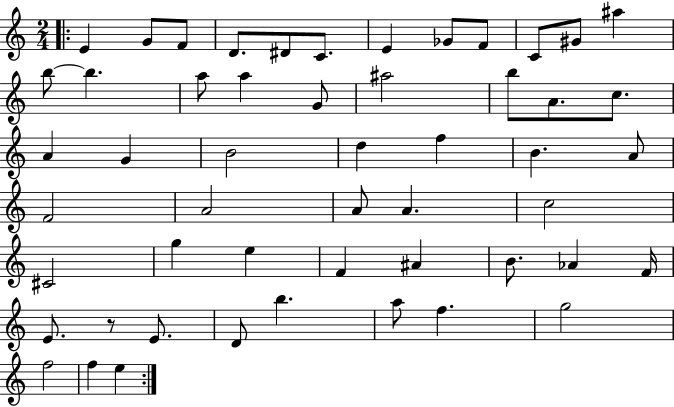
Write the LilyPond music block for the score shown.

{
  \clef treble
  \numericTimeSignature
  \time 2/4
  \key c \major
  \repeat volta 2 { \bar ".|:" e'4 g'8 f'8 | d'8. dis'8 c'8. | e'4 ges'8 f'8 | c'8 gis'8 ais''4 | \break b''8~ b''4. | a''8 a''4 g'8 | ais''2 | b''8 a'8. c''8. | \break a'4 g'4 | b'2 | d''4 f''4 | b'4. a'8 | \break f'2 | a'2 | a'8 a'4. | c''2 | \break cis'2 | g''4 e''4 | f'4 ais'4 | b'8. aes'4 f'16 | \break e'8. r8 e'8. | d'8 b''4. | a''8 f''4. | g''2 | \break f''2 | f''4 e''4 | }
}